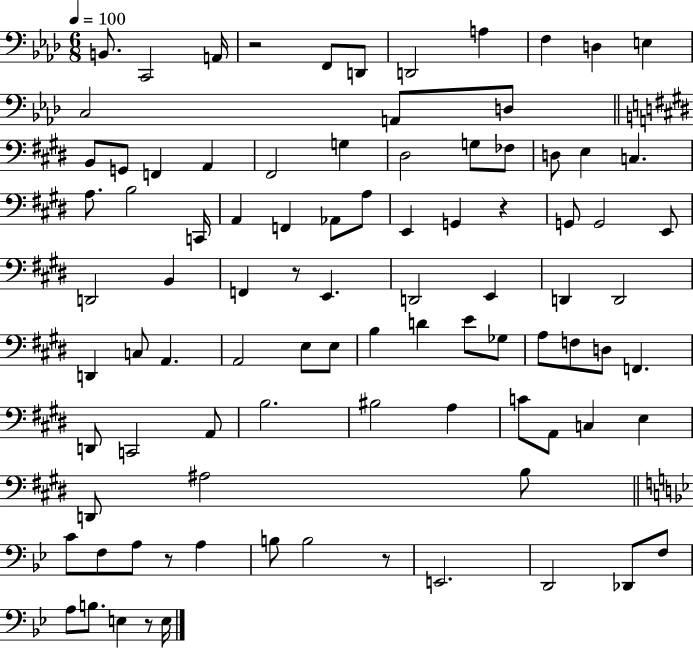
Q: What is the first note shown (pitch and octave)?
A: B2